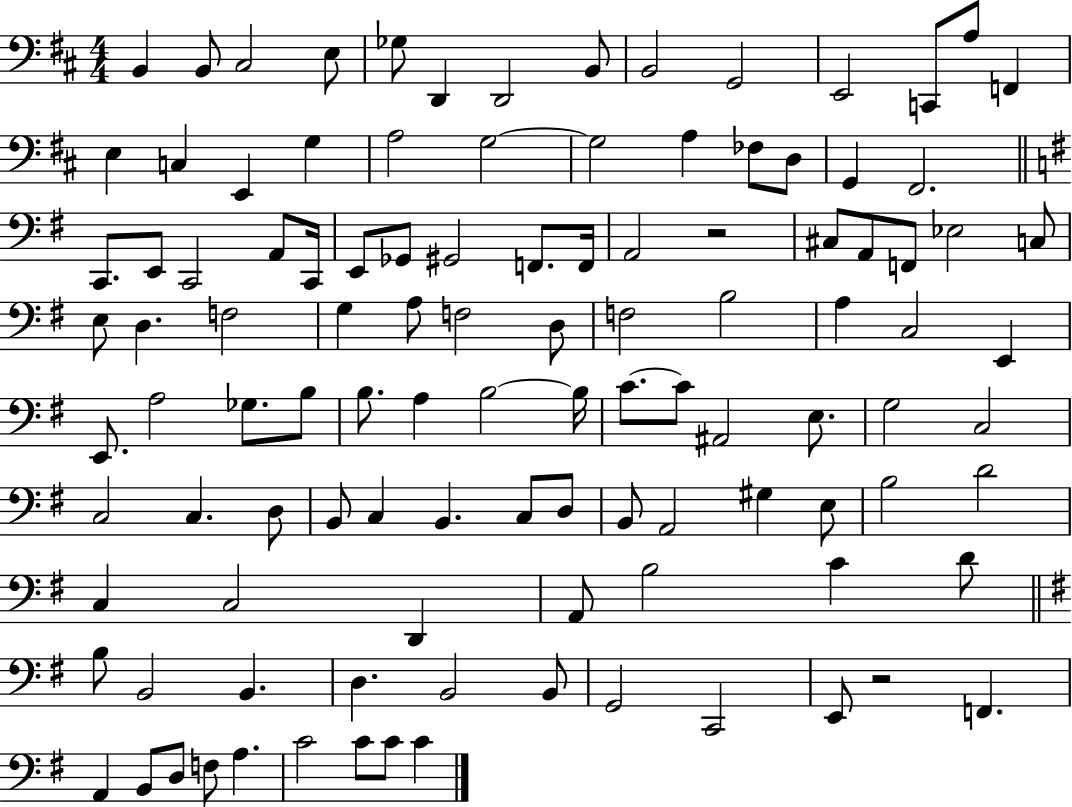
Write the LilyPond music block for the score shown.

{
  \clef bass
  \numericTimeSignature
  \time 4/4
  \key d \major
  b,4 b,8 cis2 e8 | ges8 d,4 d,2 b,8 | b,2 g,2 | e,2 c,8 a8 f,4 | \break e4 c4 e,4 g4 | a2 g2~ | g2 a4 fes8 d8 | g,4 fis,2. | \break \bar "||" \break \key g \major c,8. e,8 c,2 a,8 c,16 | e,8 ges,8 gis,2 f,8. f,16 | a,2 r2 | cis8 a,8 f,8 ees2 c8 | \break e8 d4. f2 | g4 a8 f2 d8 | f2 b2 | a4 c2 e,4 | \break e,8. a2 ges8. b8 | b8. a4 b2~ b16 | c'8.~ c'8 ais,2 e8. | g2 c2 | \break c2 c4. d8 | b,8 c4 b,4. c8 d8 | b,8 a,2 gis4 e8 | b2 d'2 | \break c4 c2 d,4 | a,8 b2 c'4 d'8 | \bar "||" \break \key e \minor b8 b,2 b,4. | d4. b,2 b,8 | g,2 c,2 | e,8 r2 f,4. | \break a,4 b,8 d8 f8 a4. | c'2 c'8 c'8 c'4 | \bar "|."
}